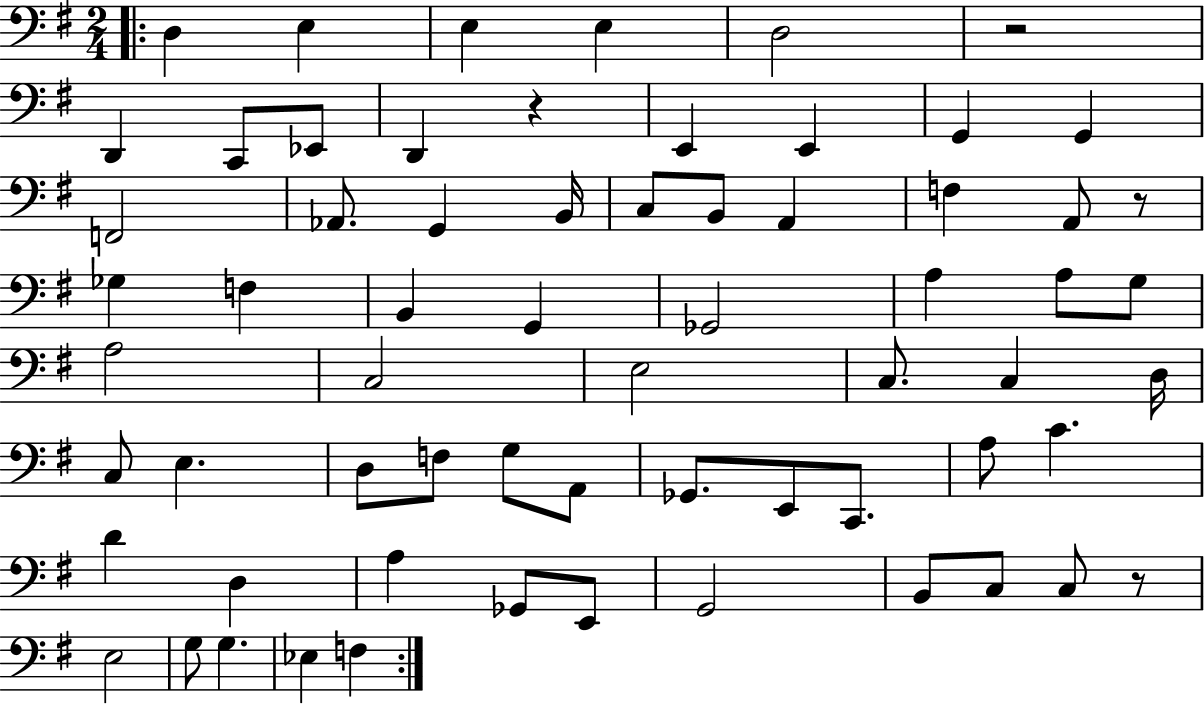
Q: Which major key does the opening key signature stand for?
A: G major